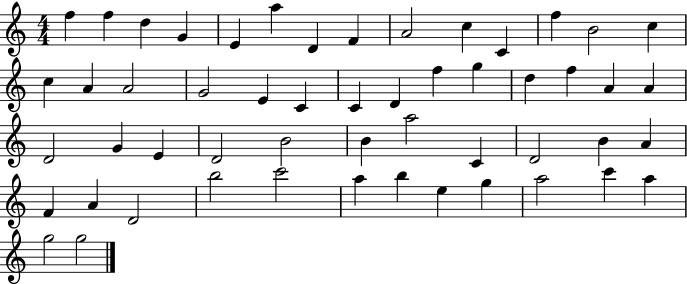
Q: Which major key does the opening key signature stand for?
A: C major